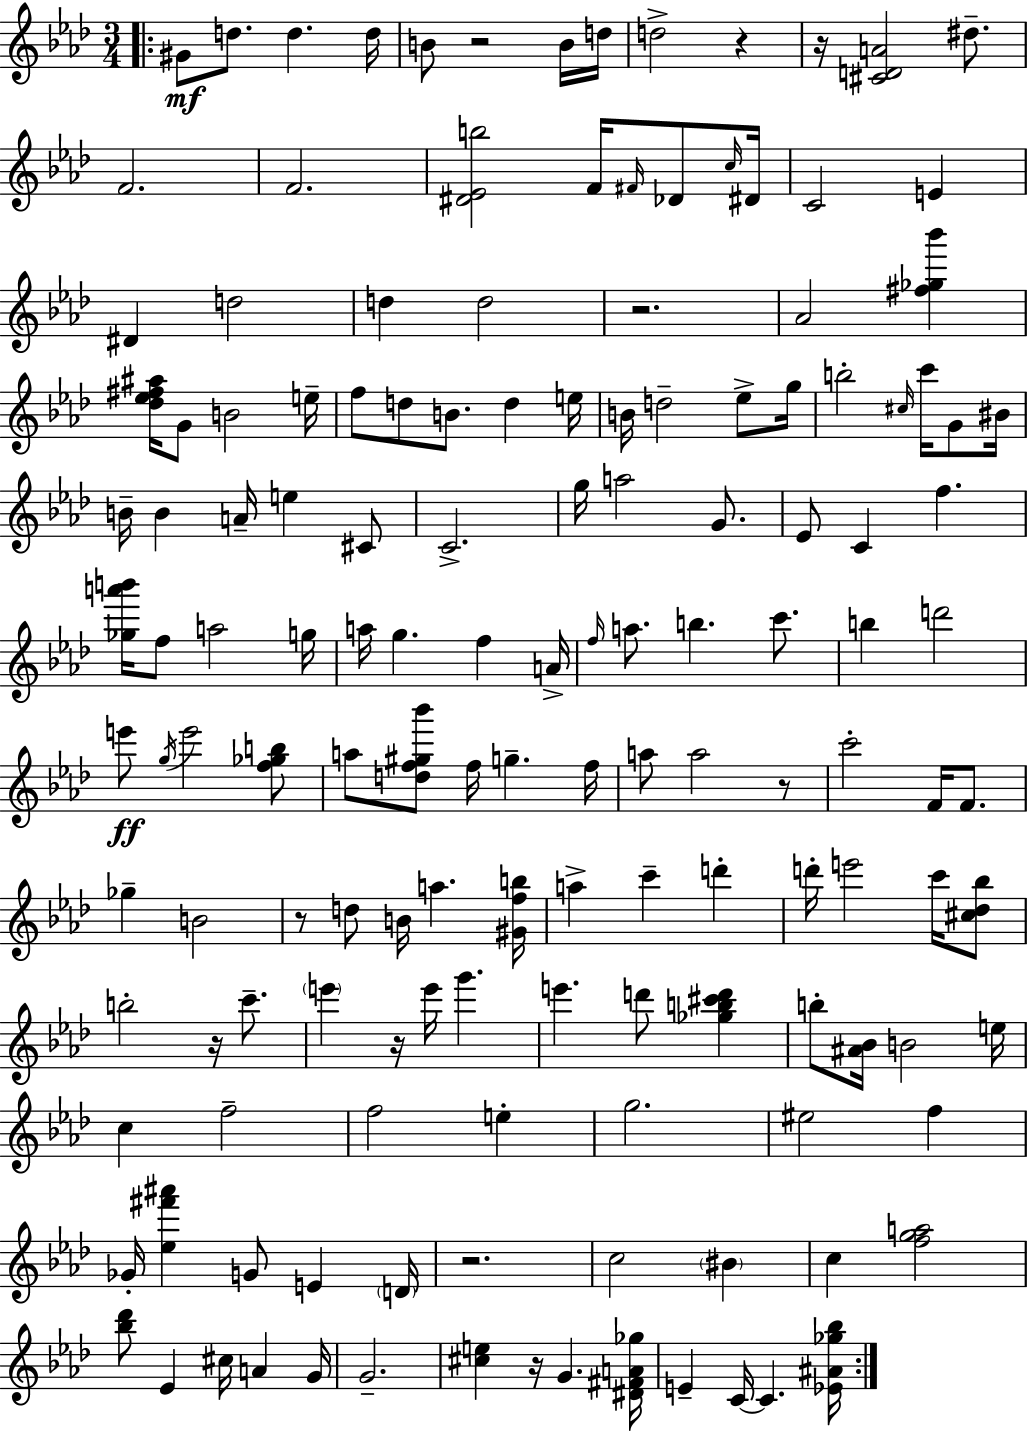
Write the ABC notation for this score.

X:1
T:
M:3/4
L:1/8
K:Fm
|: !mf!^G =d3/2 =d3 =d/2 | =B z4 =B/2 =d/2 | !accent!=d4 z2 | z/2 [^C=D=A]4 !tenuto!^d3/2 |
F6 | F6 | [^DE=b]4 F/2 {^F/2} _D {c/2} ^D/2 | C4 =E2 |
^D2 =d4 | =d2 =d4 | z6 | A4 [^f_gb']2 |
[de^f^a]/2 G =B4 !tenuto!=e/2 | f =d =B3/2 =d2 =e/2 | =B/2 !tenuto!=d4 !accent!e g/2 | .=b4 {^c/2} =c'/2 G ^B/2 |
!tenuto!=B/2 =B2 !tenuto!=A/2 =e2 ^C | !accent!C6 | g/2 =a4 G3/2 | E C2 f3 |
[_g=a'=b']/2 f =a4 =g/2 | =a/2 g3 f2 !accent!=A/2 | {f/2} =a3/2 =b3 c'3/2 | =b2 =d'4 |
!ff!=e' {/g/2} =e'4 [f_g=b] | =a [=df^gb'] f/2 !tenuto!=g3 f/2 | =a =a4 z | .c'4 F/2 F3/2 |
!tenuto!_g2 =B4 | z =d =B/2 =a3 [^Gf=b]/2 | !accent!=a2 !tenuto!c'2 .=d'2 | .=d'/2 =e'4 c'/2 [^c_db] |
.=b4 z/2 !tenuto!c'3/2 | =e'2 z/2 =e'/2 g'3 | =e'3 =d' [_g=b^c'=d']2 | .=b [^A_B]/2 =B4 =e/2 |
c2 !tenuto!f4 | f4 .=e2 | g6 | ^e4 f2 |
._G/2 [e^f'^a']2 =G =E2 =D/2 | z6 | c4 ^B2 | c2 [fg=a]4 |
[bd'] E2 ^c/2 =A2 G/2 | !tenuto!G6 | [^c=e]2 z/2 G3 [^D^F=A_g]/2 | !tenuto!=E2 C/2- C3 [_E^A_gb]/2 :|